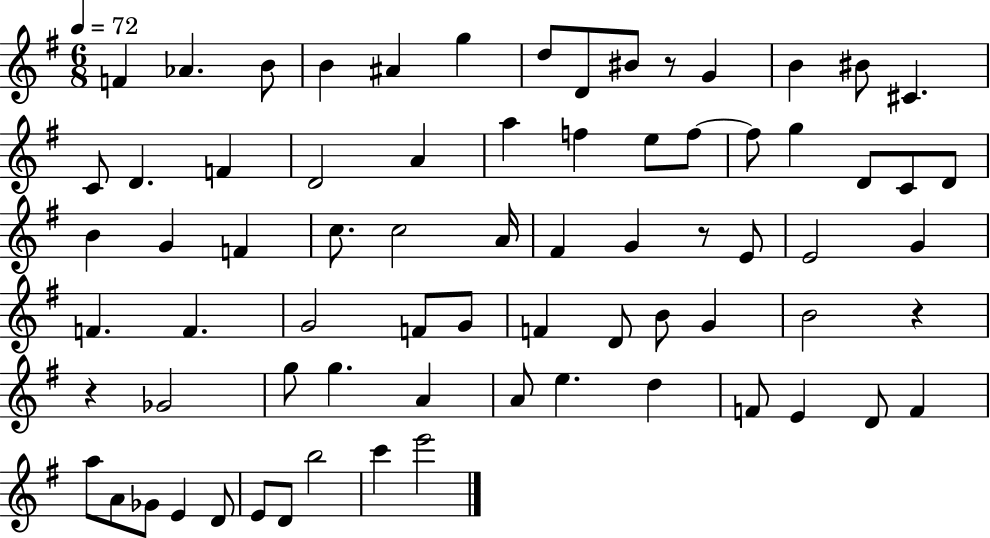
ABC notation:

X:1
T:
M:6/8
L:1/8
Q:1/4=72
K:G
=F2 _A3 B | B2 ^A2 g2 | d D ^B z G2 | B2 ^B ^C3 |
C D3 =F2 | D4 A2 | a2 =f2 e =f- | =f g2 D C D |
B2 G2 =F2 | c3/2 c4 A/2 | F2 G2 z E | E4 G2 |
=F3 =F3 | G4 =F G | =F2 D B G2 | B4 z2 |
z2 _G4 | g g3 A2 | A e3 d2 | =F E2 D =F2 |
a A _G E2 D | E D b4 | c'2 e'4 |]